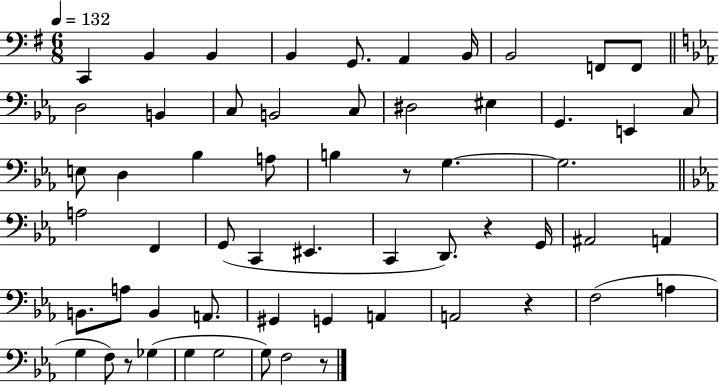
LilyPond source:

{
  \clef bass
  \numericTimeSignature
  \time 6/8
  \key g \major
  \tempo 4 = 132
  c,4 b,4 b,4 | b,4 g,8. a,4 b,16 | b,2 f,8 f,8 | \bar "||" \break \key ees \major d2 b,4 | c8 b,2 c8 | dis2 eis4 | g,4. e,4 c8 | \break e8 d4 bes4 a8 | b4 r8 g4.~ | g2. | \bar "||" \break \key ees \major a2 f,4 | g,8( c,4 eis,4. | c,4 d,8.) r4 g,16 | ais,2 a,4 | \break b,8. a8 b,4 a,8. | gis,4 g,4 a,4 | a,2 r4 | f2( a4 | \break g4 f8) r8 ges4( | g4 g2 | g8) f2 r8 | \bar "|."
}